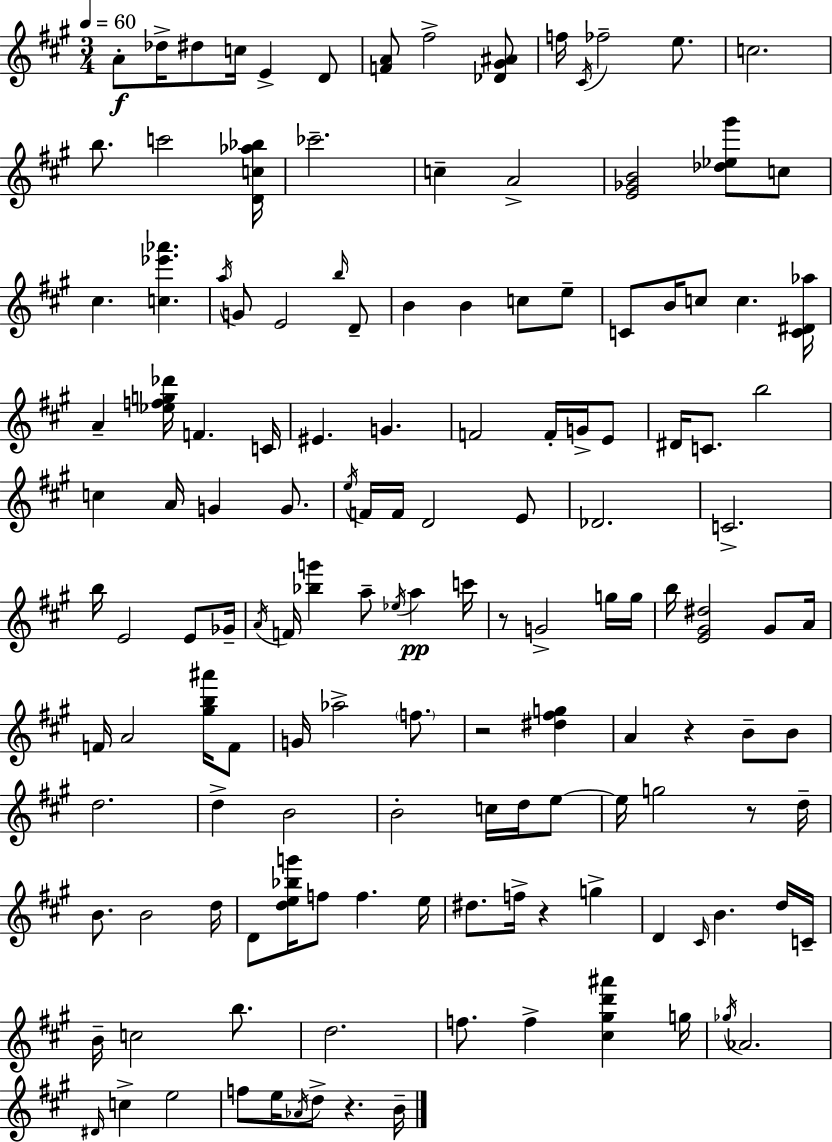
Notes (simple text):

A4/e Db5/s D#5/e C5/s E4/q D4/e [F4,A4]/e F#5/h [Db4,G#4,A#4]/e F5/s {C#4/s} Fb5/h E5/e. C5/h. B5/e. C6/h [D4,C5,Ab5,Bb5]/s Cb6/h. C5/q A4/h [E4,Gb4,B4]/h [Db5,Eb5,G#6]/e C5/e C#5/q. [C5,Eb6,Ab6]/q. {A5/s} G4/e E4/h {B5/s} D4/e B4/q B4/q C5/e E5/e C4/e B4/s C5/e C5/q. [C4,D#4,Ab5]/s A4/q [Eb5,F5,G5,Db6]/s F4/q. C4/s E#4/q. G4/q. F4/h F4/s G4/s E4/e D#4/s C4/e. B5/h C5/q A4/s G4/q G4/e. {E5/s} F4/s F4/s D4/h E4/e Db4/h. C4/h. B5/s E4/h E4/e Gb4/s {A4/s} F4/s [Bb5,G6]/q A5/e {Eb5/s} A5/q C6/s R/e G4/h G5/s G5/s B5/s [E4,G#4,D#5]/h G#4/e A4/s F4/s A4/h [G#5,B5,A#6]/s F4/e G4/s Ab5/h F5/e. R/h [D#5,F#5,G5]/q A4/q R/q B4/e B4/e D5/h. D5/q B4/h B4/h C5/s D5/s E5/e E5/s G5/h R/e D5/s B4/e. B4/h D5/s D4/e [D5,E5,Bb5,G6]/s F5/e F5/q. E5/s D#5/e. F5/s R/q G5/q D4/q {C#4/s} B4/q. D5/s C4/s B4/s C5/h B5/e. D5/h. F5/e. F5/q [C#5,G#5,D6,A#6]/q G5/s {Gb5/s} Ab4/h. {D#4/s} C5/q E5/h F5/e E5/s {Ab4/s} D5/e R/q. B4/s